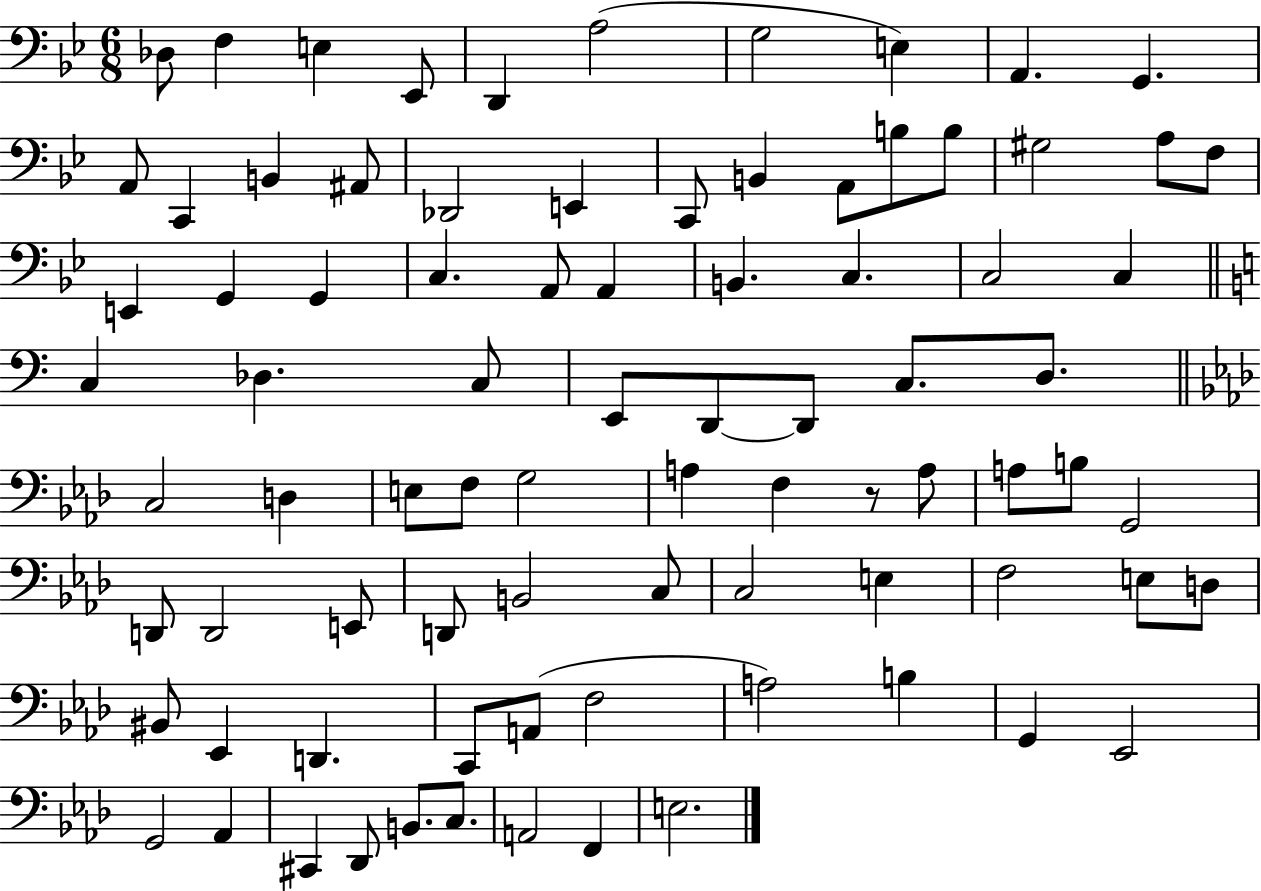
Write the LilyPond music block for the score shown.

{
  \clef bass
  \numericTimeSignature
  \time 6/8
  \key bes \major
  des8 f4 e4 ees,8 | d,4 a2( | g2 e4) | a,4. g,4. | \break a,8 c,4 b,4 ais,8 | des,2 e,4 | c,8 b,4 a,8 b8 b8 | gis2 a8 f8 | \break e,4 g,4 g,4 | c4. a,8 a,4 | b,4. c4. | c2 c4 | \break \bar "||" \break \key c \major c4 des4. c8 | e,8 d,8~ d,8 c8. d8. | \bar "||" \break \key f \minor c2 d4 | e8 f8 g2 | a4 f4 r8 a8 | a8 b8 g,2 | \break d,8 d,2 e,8 | d,8 b,2 c8 | c2 e4 | f2 e8 d8 | \break bis,8 ees,4 d,4. | c,8 a,8( f2 | a2) b4 | g,4 ees,2 | \break g,2 aes,4 | cis,4 des,8 b,8. c8. | a,2 f,4 | e2. | \break \bar "|."
}